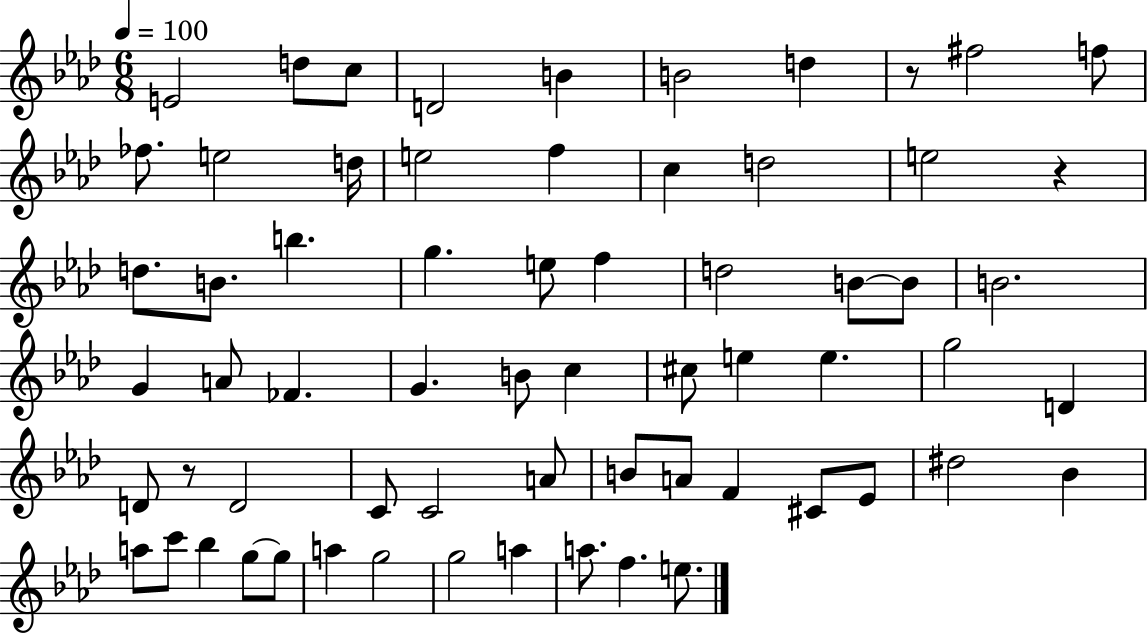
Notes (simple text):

E4/h D5/e C5/e D4/h B4/q B4/h D5/q R/e F#5/h F5/e Fb5/e. E5/h D5/s E5/h F5/q C5/q D5/h E5/h R/q D5/e. B4/e. B5/q. G5/q. E5/e F5/q D5/h B4/e B4/e B4/h. G4/q A4/e Fb4/q. G4/q. B4/e C5/q C#5/e E5/q E5/q. G5/h D4/q D4/e R/e D4/h C4/e C4/h A4/e B4/e A4/e F4/q C#4/e Eb4/e D#5/h Bb4/q A5/e C6/e Bb5/q G5/e G5/e A5/q G5/h G5/h A5/q A5/e. F5/q. E5/e.